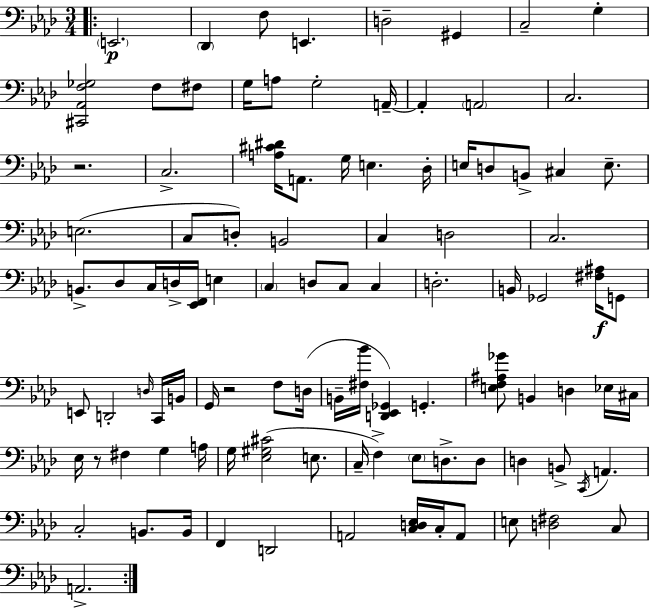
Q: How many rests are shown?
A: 3